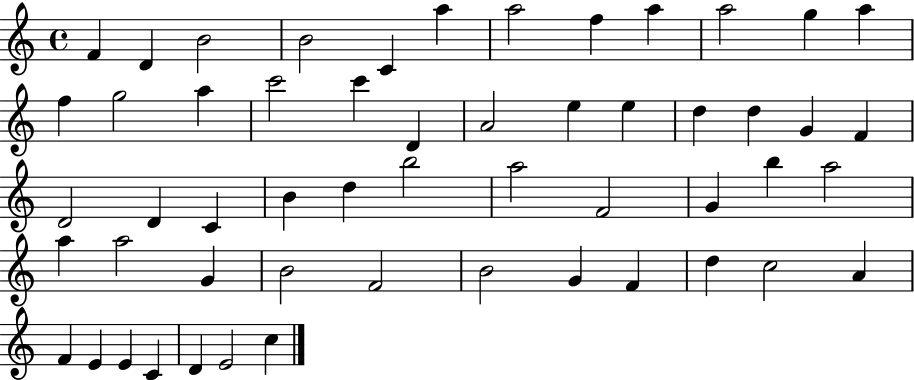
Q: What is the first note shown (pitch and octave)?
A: F4